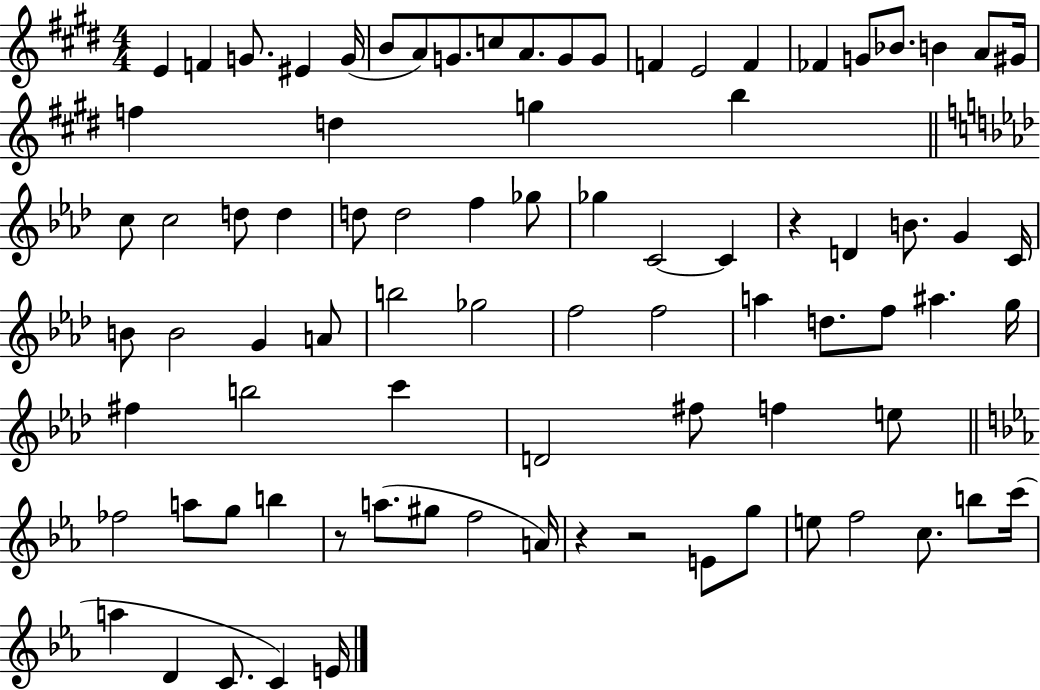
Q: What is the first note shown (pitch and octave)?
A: E4